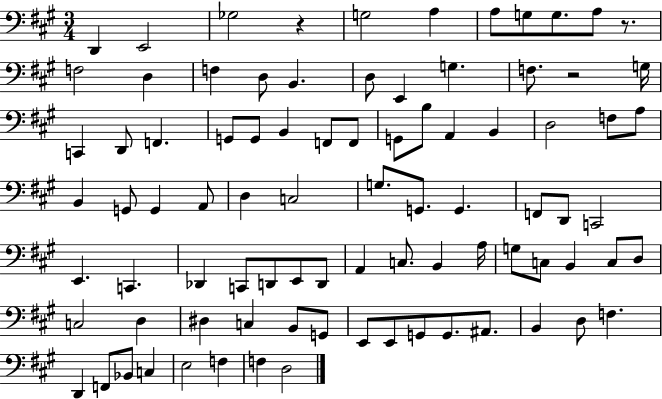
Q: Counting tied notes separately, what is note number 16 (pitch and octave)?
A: E2